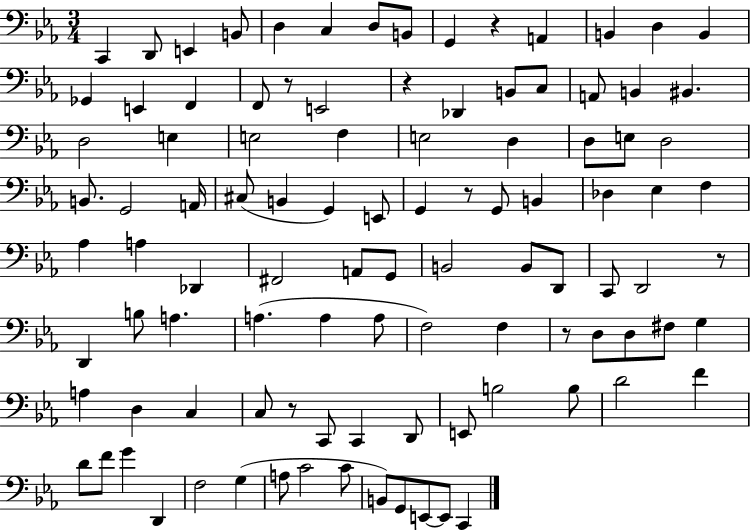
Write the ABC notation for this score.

X:1
T:
M:3/4
L:1/8
K:Eb clef=bass
C,,2 D,, =E,,2 =B,, | D,2 C,2 D, =B,, | G,,2 z2 =A,,2 | =B,,2 D,2 =B,,2 |
_G,,2 =E,,2 F,,2 | F,, z =E,,4 | z2 _D,,2 =B,, C, | =A,, =B,,2 ^B,,3 |
D,4 =E,2 | =E,4 F,2 | =E,4 D,2 | D, =E, D,4 |
=B,,3/2 G,,4 =A,,/2 | (^C, =B,,2 G,,2) =E,, | G,,2 z G,, =B,,2 | _D,2 E,2 F,2 |
A,2 =A,2 _D,,2 | ^F,,4 =A,, G,, | =B,,4 =B,, D,, | C,, D,,4 z |
D,,2 =B, =A,3 | (=A,3 =A,2 =A, | F,4) F,2 | z D, D, ^F, G,2 |
=A,2 D,2 C,2 | C, z C,, C,,2 D,, | =E,, =B,4 =B, | D4 F2 |
D F G2 D,,2 | F,4 (G,2 | =A, C4 C | =B,,) G,, =E,,- =E,, C,,2 |]